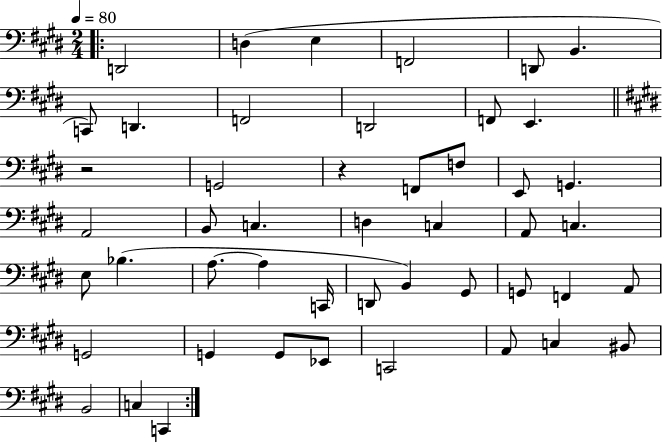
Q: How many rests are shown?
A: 2